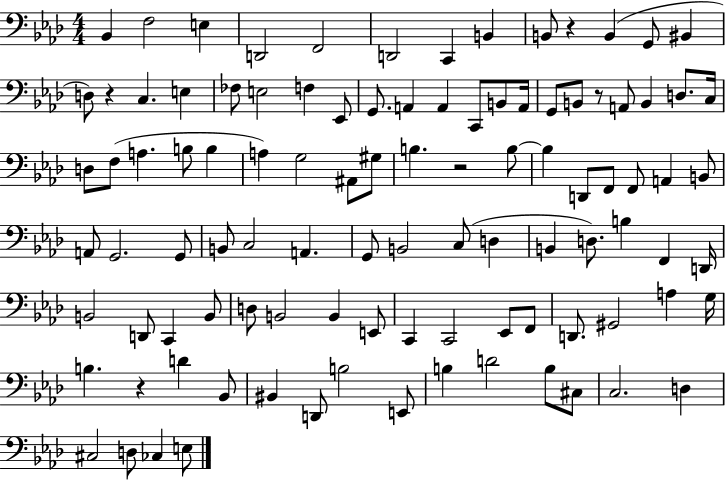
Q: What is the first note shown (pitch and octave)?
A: Bb2